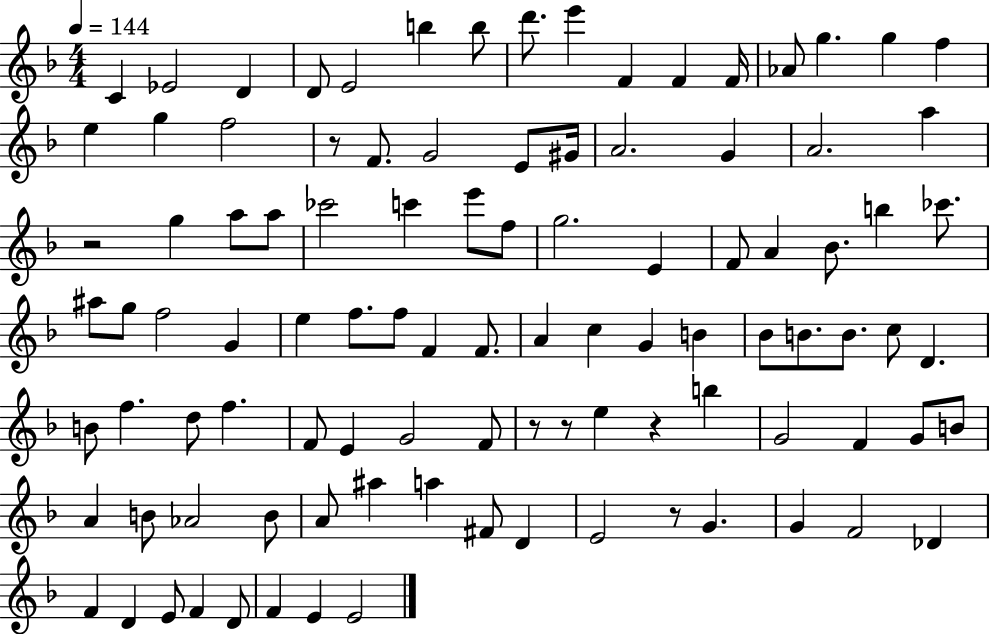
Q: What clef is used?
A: treble